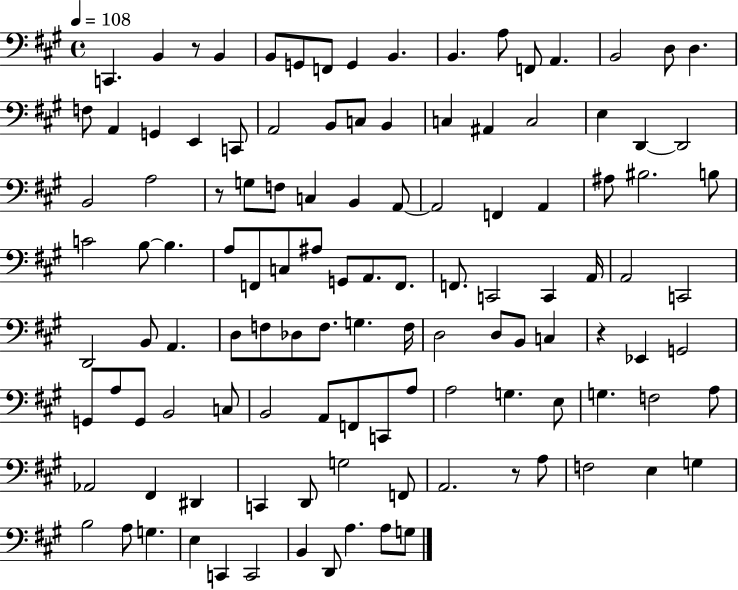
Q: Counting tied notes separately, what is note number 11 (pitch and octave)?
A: F2